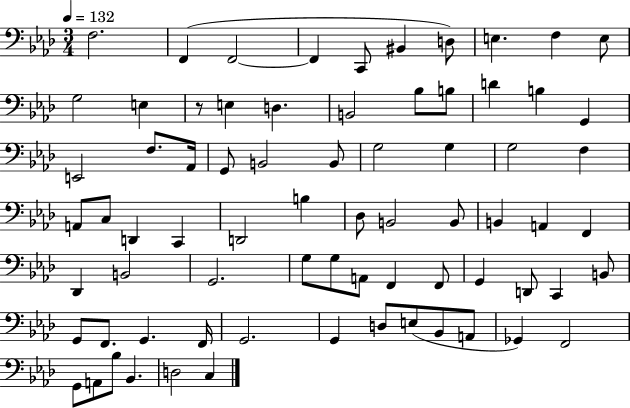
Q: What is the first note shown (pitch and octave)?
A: F3